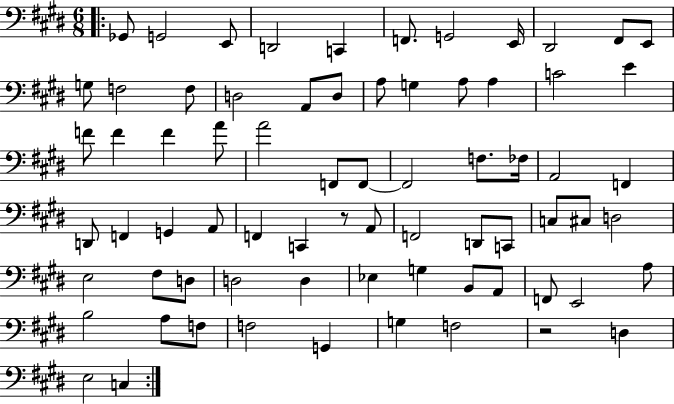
Gb2/e G2/h E2/e D2/h C2/q F2/e. G2/h E2/s D#2/h F#2/e E2/e G3/e F3/h F3/e D3/h A2/e D3/e A3/e G3/q A3/e A3/q C4/h E4/q F4/e F4/q F4/q A4/e A4/h F2/e F2/e F2/h F3/e. Fb3/s A2/h F2/q D2/e F2/q G2/q A2/e F2/q C2/q R/e A2/e F2/h D2/e C2/e C3/e C#3/e D3/h E3/h F#3/e D3/e D3/h D3/q Eb3/q G3/q B2/e A2/e F2/e E2/h A3/e B3/h A3/e F3/e F3/h G2/q G3/q F3/h R/h D3/q E3/h C3/q